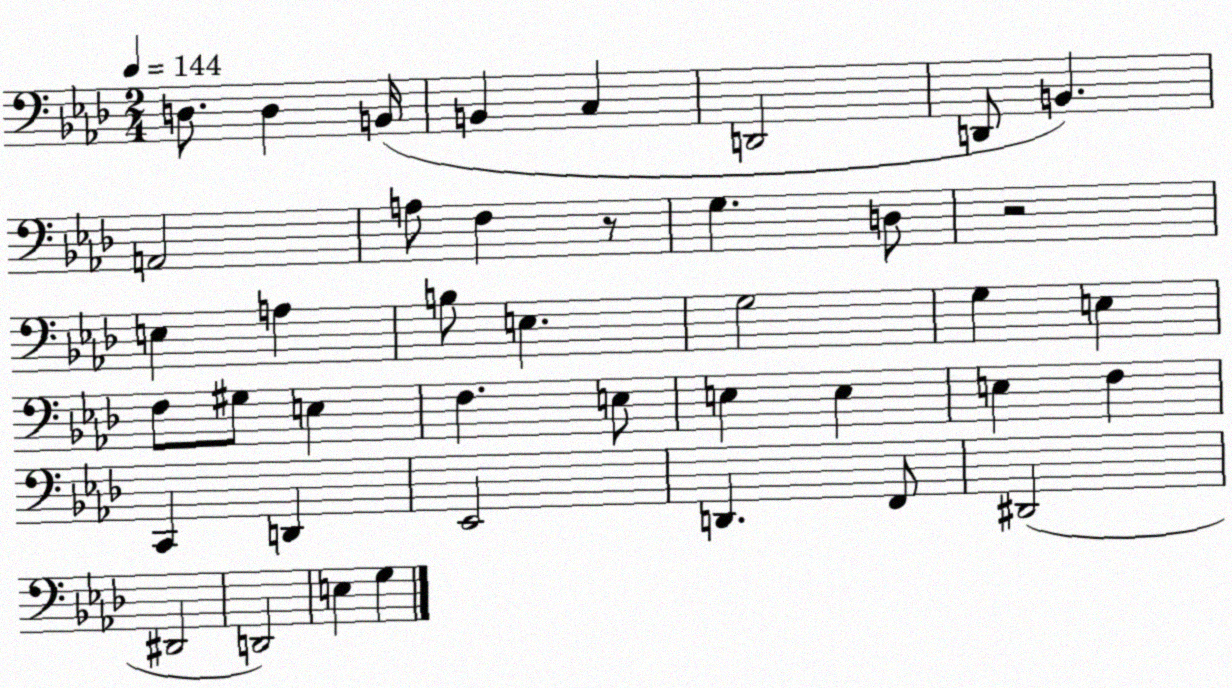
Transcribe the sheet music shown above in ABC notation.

X:1
T:
M:2/4
L:1/8
Q:1/4=144
K:Ab clef=bass
=D,3/2 =D,2 (=B,,/2 | =B,,2 C,2 | =D,,4 | =D,, =B,,3) |
=A,,4 | =A, F,2 z | G,3 =D, | z4 |
=E,2 =A,2 | =B, =E,3 | G,4 | G,2 =E,2 |
F, ^G, =E,2 | F,3 =E, | =E,2 =E,2 | =E,2 F,2 |
C,,2 =D,,2 | E,,4 | =D,,3 F,, | (^D,,4 |
^D,,4 | =D,,4) | =E,2 G,2 |]